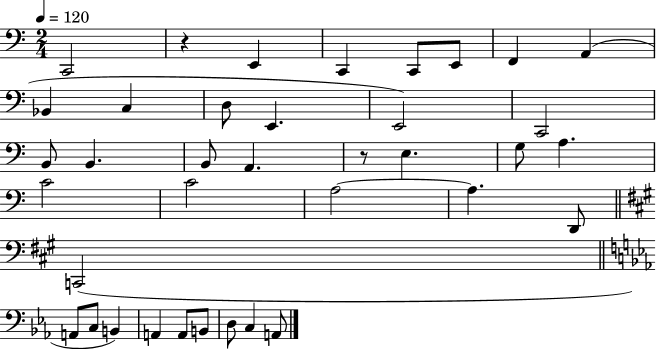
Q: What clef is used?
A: bass